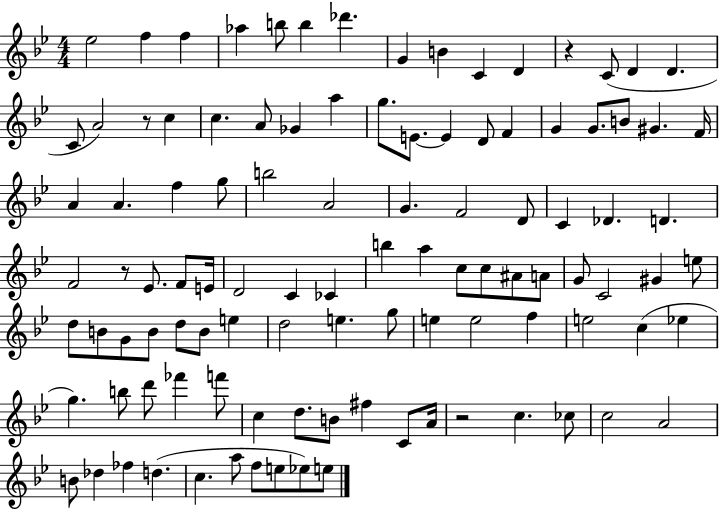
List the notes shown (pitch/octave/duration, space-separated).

Eb5/h F5/q F5/q Ab5/q B5/e B5/q Db6/q. G4/q B4/q C4/q D4/q R/q C4/e D4/q D4/q. C4/e A4/h R/e C5/q C5/q. A4/e Gb4/q A5/q G5/e. E4/e. E4/q D4/e F4/q G4/q G4/e. B4/e G#4/q. F4/s A4/q A4/q. F5/q G5/e B5/h A4/h G4/q. F4/h D4/e C4/q Db4/q. D4/q. F4/h R/e Eb4/e. F4/e E4/s D4/h C4/q Cb4/q B5/q A5/q C5/e C5/e A#4/e A4/e G4/e C4/h G#4/q E5/e D5/e B4/e G4/e B4/e D5/e B4/e E5/q D5/h E5/q. G5/e E5/q E5/h F5/q E5/h C5/q Eb5/q G5/q. B5/e D6/e Fb6/q F6/e C5/q D5/e. B4/e F#5/q C4/e A4/s R/h C5/q. Cb5/e C5/h A4/h B4/e Db5/q Fb5/q D5/q. C5/q. A5/e F5/e E5/e Eb5/e E5/e